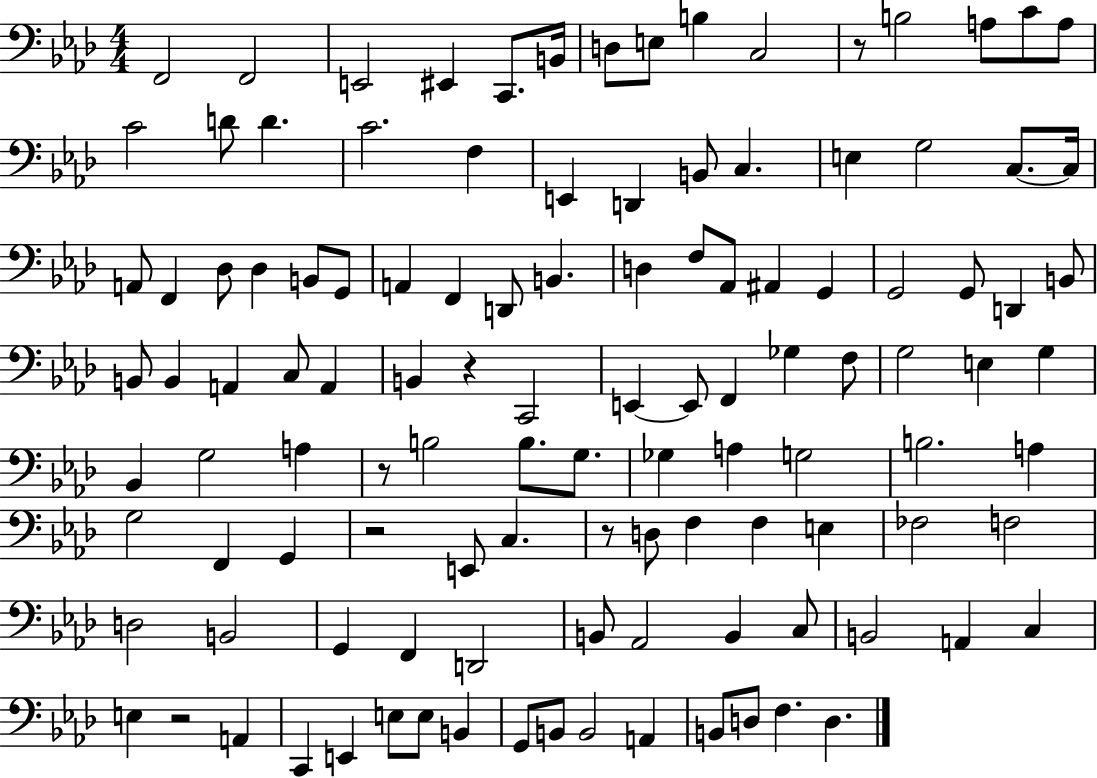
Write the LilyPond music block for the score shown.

{
  \clef bass
  \numericTimeSignature
  \time 4/4
  \key aes \major
  f,2 f,2 | e,2 eis,4 c,8. b,16 | d8 e8 b4 c2 | r8 b2 a8 c'8 a8 | \break c'2 d'8 d'4. | c'2. f4 | e,4 d,4 b,8 c4. | e4 g2 c8.~ c16 | \break a,8 f,4 des8 des4 b,8 g,8 | a,4 f,4 d,8 b,4. | d4 f8 aes,8 ais,4 g,4 | g,2 g,8 d,4 b,8 | \break b,8 b,4 a,4 c8 a,4 | b,4 r4 c,2 | e,4~ e,8 f,4 ges4 f8 | g2 e4 g4 | \break bes,4 g2 a4 | r8 b2 b8. g8. | ges4 a4 g2 | b2. a4 | \break g2 f,4 g,4 | r2 e,8 c4. | r8 d8 f4 f4 e4 | fes2 f2 | \break d2 b,2 | g,4 f,4 d,2 | b,8 aes,2 b,4 c8 | b,2 a,4 c4 | \break e4 r2 a,4 | c,4 e,4 e8 e8 b,4 | g,8 b,8 b,2 a,4 | b,8 d8 f4. d4. | \break \bar "|."
}